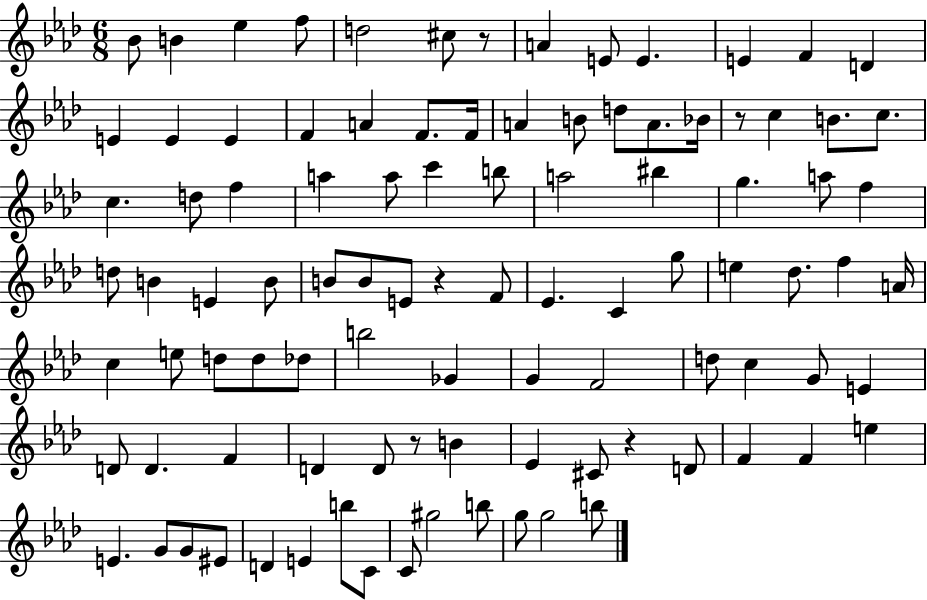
Bb4/e B4/q Eb5/q F5/e D5/h C#5/e R/e A4/q E4/e E4/q. E4/q F4/q D4/q E4/q E4/q E4/q F4/q A4/q F4/e. F4/s A4/q B4/e D5/e A4/e. Bb4/s R/e C5/q B4/e. C5/e. C5/q. D5/e F5/q A5/q A5/e C6/q B5/e A5/h B#5/q G5/q. A5/e F5/q D5/e B4/q E4/q B4/e B4/e B4/e E4/e R/q F4/e Eb4/q. C4/q G5/e E5/q Db5/e. F5/q A4/s C5/q E5/e D5/e D5/e Db5/e B5/h Gb4/q G4/q F4/h D5/e C5/q G4/e E4/q D4/e D4/q. F4/q D4/q D4/e R/e B4/q Eb4/q C#4/e R/q D4/e F4/q F4/q E5/q E4/q. G4/e G4/e E#4/e D4/q E4/q B5/e C4/e C4/e G#5/h B5/e G5/e G5/h B5/e